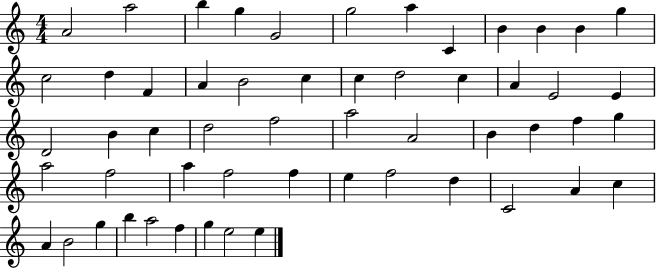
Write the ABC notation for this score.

X:1
T:
M:4/4
L:1/8
K:C
A4 a4 | b2 g2 G4 | g4 a2 C2 | B2 B2 B2 g2 |
c4 d2 F2 | A2 B4 c2 | c2 d4 c2 | A2 E4 E2 |
D4 B2 c2 | d4 f4 | a4 A4 | B2 d2 f2 g2 |
a4 f4 | a2 f4 f2 | e2 f4 d2 | C4 A2 c2 |
A2 B4 g2 | b2 a4 f2 | g2 e4 e2 |]